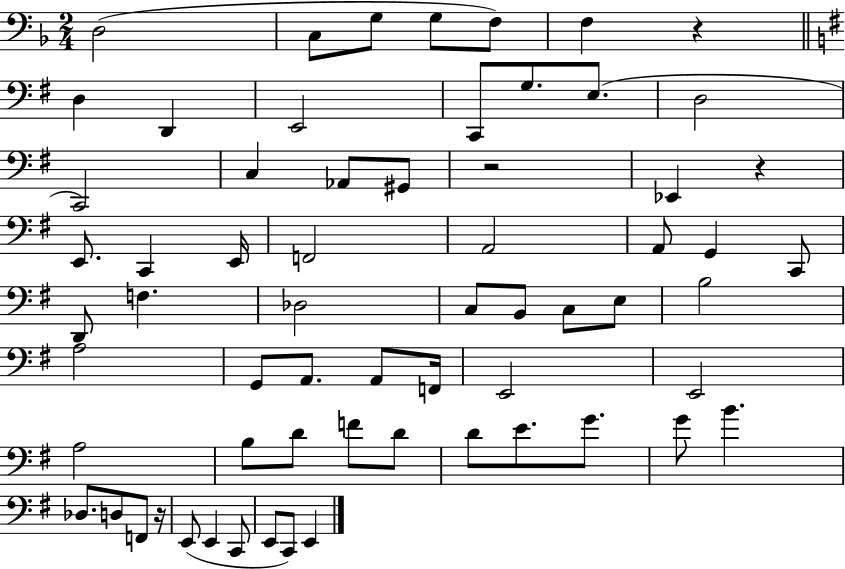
{
  \clef bass
  \numericTimeSignature
  \time 2/4
  \key f \major
  d2( | c8 g8 g8 f8) | f4 r4 | \bar "||" \break \key g \major d4 d,4 | e,2 | c,8 g8. e8.( | d2 | \break c,2) | c4 aes,8 gis,8 | r2 | ees,4 r4 | \break e,8. c,4 e,16 | f,2 | a,2 | a,8 g,4 c,8 | \break d,8 f4. | des2 | c8 b,8 c8 e8 | b2 | \break a2 | g,8 a,8. a,8 f,16 | e,2 | e,2 | \break a2 | b8 d'8 f'8 d'8 | d'8 e'8. g'8. | g'8 b'4. | \break des8. d8 f,8 r16 | e,8( e,4 c,8 | e,8 c,8) e,4 | \bar "|."
}